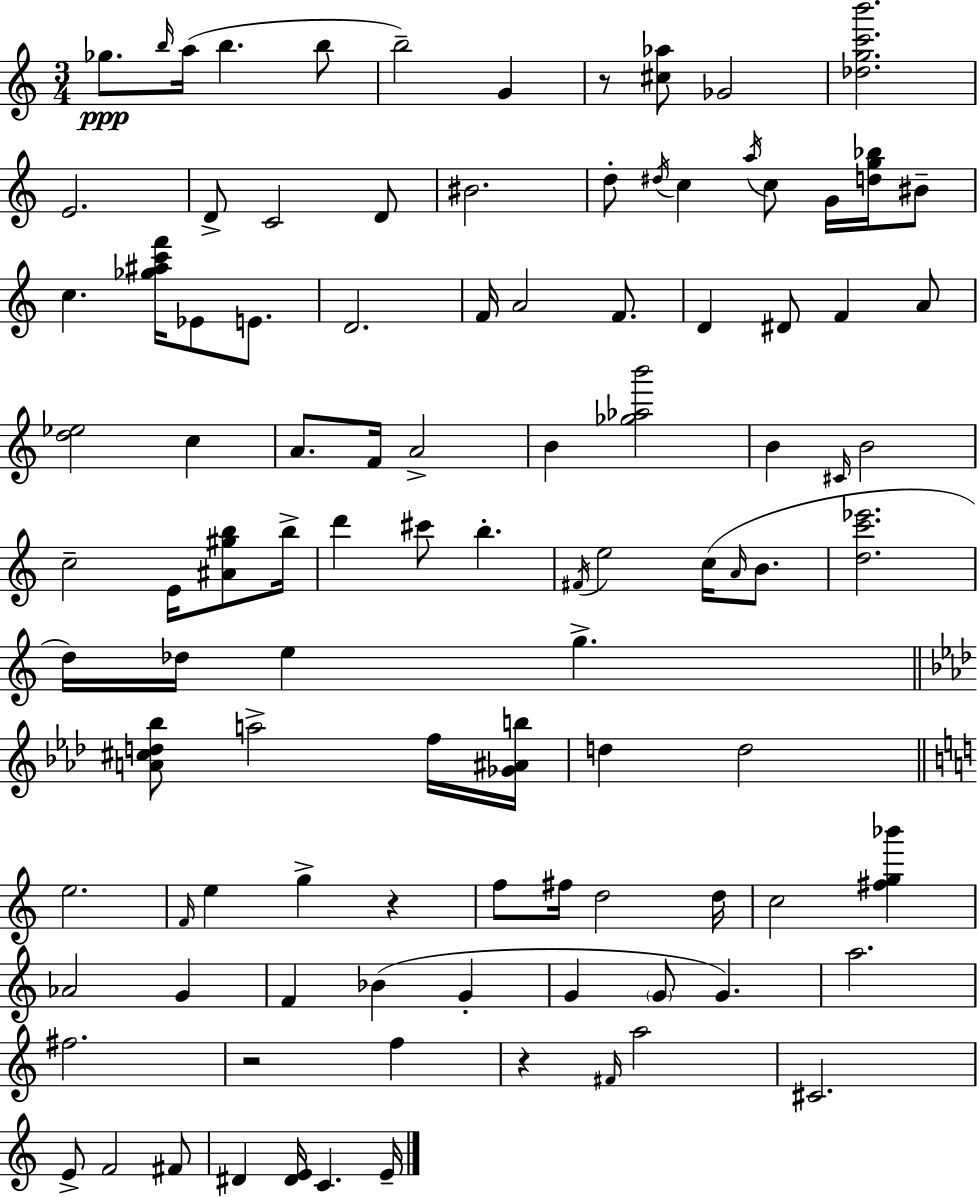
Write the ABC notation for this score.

X:1
T:
M:3/4
L:1/8
K:Am
!ppp!_g3/2 {b/2} (a/2 b3 b | !tenuto!b4) G2 | z [^c_a] _G4 | [_dgc'b']6 |
E6 | !accent!D C4 D | ^B6 | .d {/^d/2} c2 {/a/2} c G/2 [=dg_b]/2 !tenuto!^B |
c3 [_g^ac'f']/2 _E =E3/2 | D6 | F/2 A4 F3/2 | D2 ^D F2 A |
[d_e]4 c2 | A3/2 F/2 !accent!A4 | B2 [_g_ab']4 | B2 {^C/2} B4 |
!tenuto!c4 E/2 [^A^gb] !accent!b/2 | d'2 ^c' .b3 | {/^F/2} e4 (c/2 {A/2} B3/2 | [dc'_e']6 |
d/2) _d/2 e2 !accent!g3 ||
K:Ab
[=A^c=db] !accent!=a4 f/2 [_G^A=b]/2 | =d2 =d4 ||
K:Am
e6 | {F/2} e2 !accent!g2 z2 | f ^f/2 d4 d/2 | c4 [^fg_b']2 |
_A4 G2 | F2 (_B2 .G2 | G2 G G3) | a6 |
^f6 | z4 f2 | z2 {^F/2} a4 | ^C6 |
!accent!E F4 ^F | ^D2 [^DE]/2 C3 !tenuto!E/2 |]